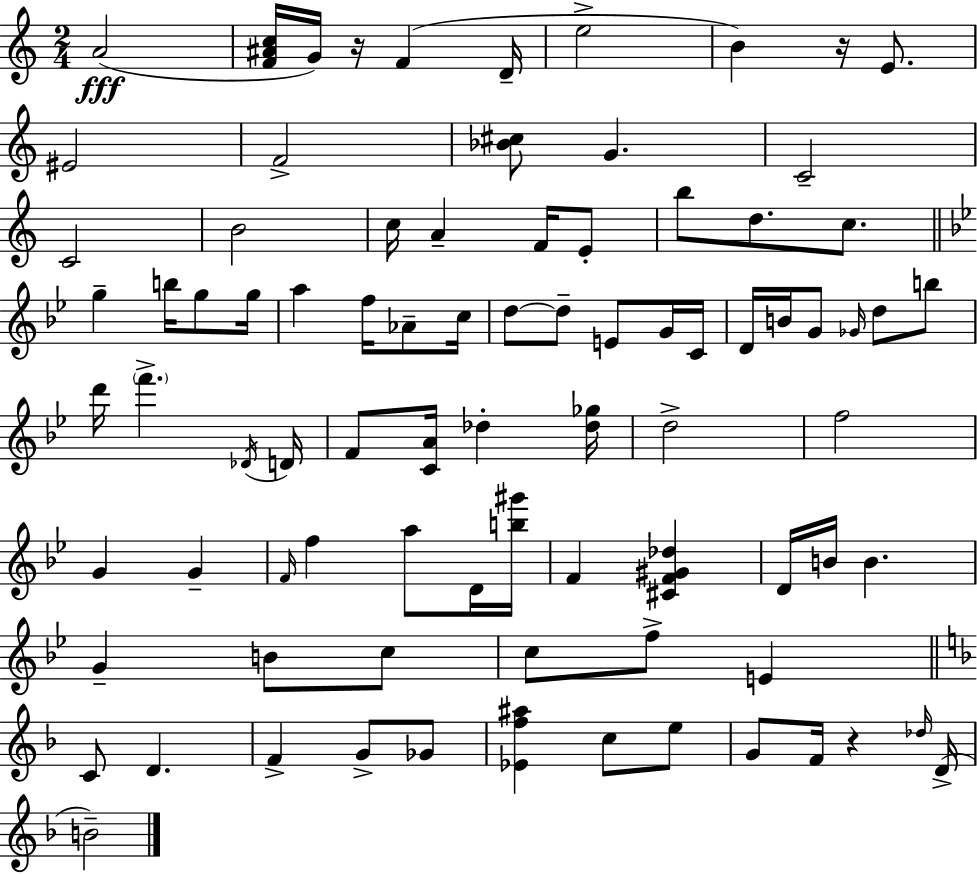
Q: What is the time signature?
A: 2/4